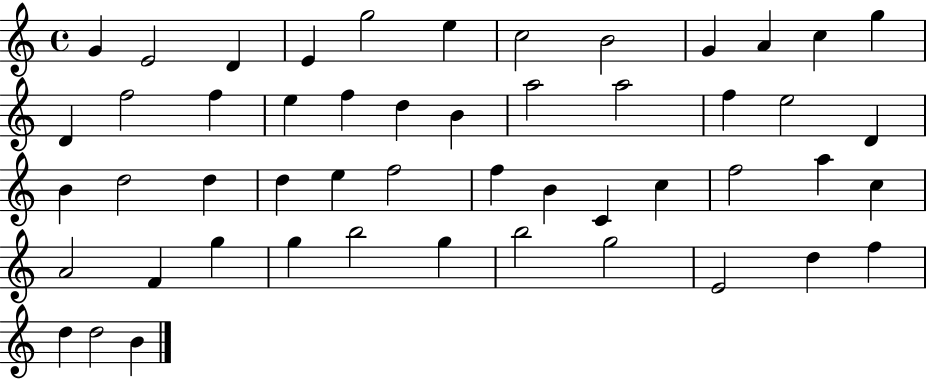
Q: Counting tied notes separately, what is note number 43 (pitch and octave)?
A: G5